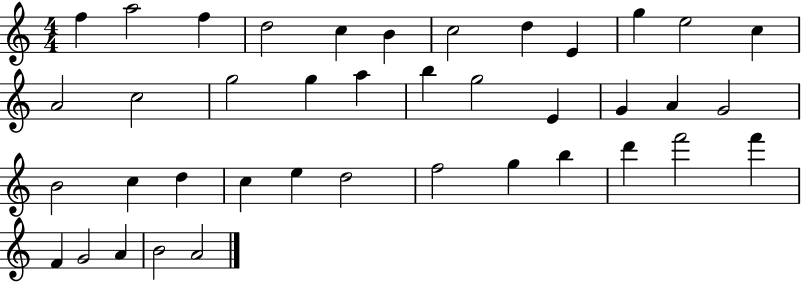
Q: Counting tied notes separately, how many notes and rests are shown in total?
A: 40